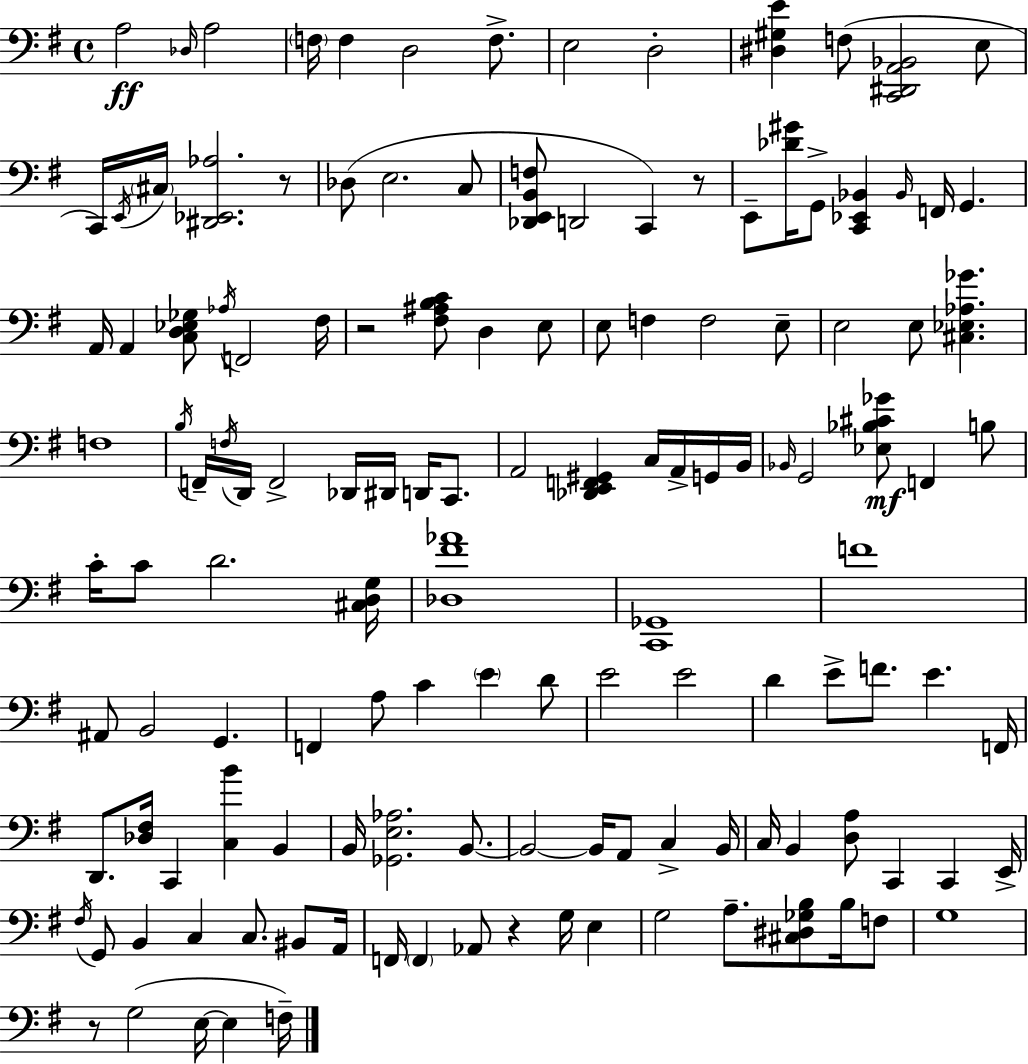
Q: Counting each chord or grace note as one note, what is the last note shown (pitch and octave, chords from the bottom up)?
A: F3